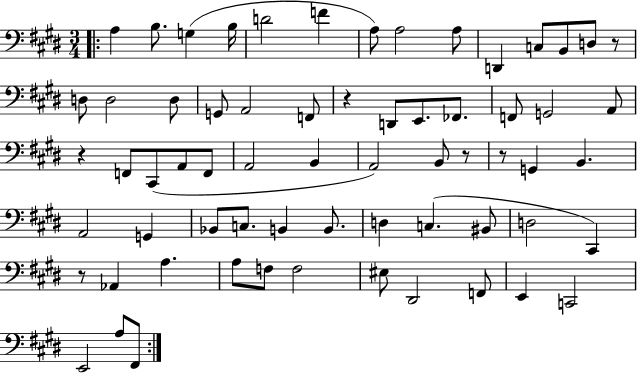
A3/q B3/e. G3/q B3/s D4/h F4/q A3/e A3/h A3/e D2/q C3/e B2/e D3/e R/e D3/e D3/h D3/e G2/e A2/h F2/e R/q D2/e E2/e. Fb2/e. F2/e G2/h A2/e R/q F2/e C#2/e A2/e F2/e A2/h B2/q A2/h B2/e R/e R/e G2/q B2/q. A2/h G2/q Bb2/e C3/e. B2/q B2/e. D3/q C3/q. B#2/e D3/h C#2/q R/e Ab2/q A3/q. A3/e F3/e F3/h E#3/e D#2/h F2/e E2/q C2/h E2/h A3/e F#2/e